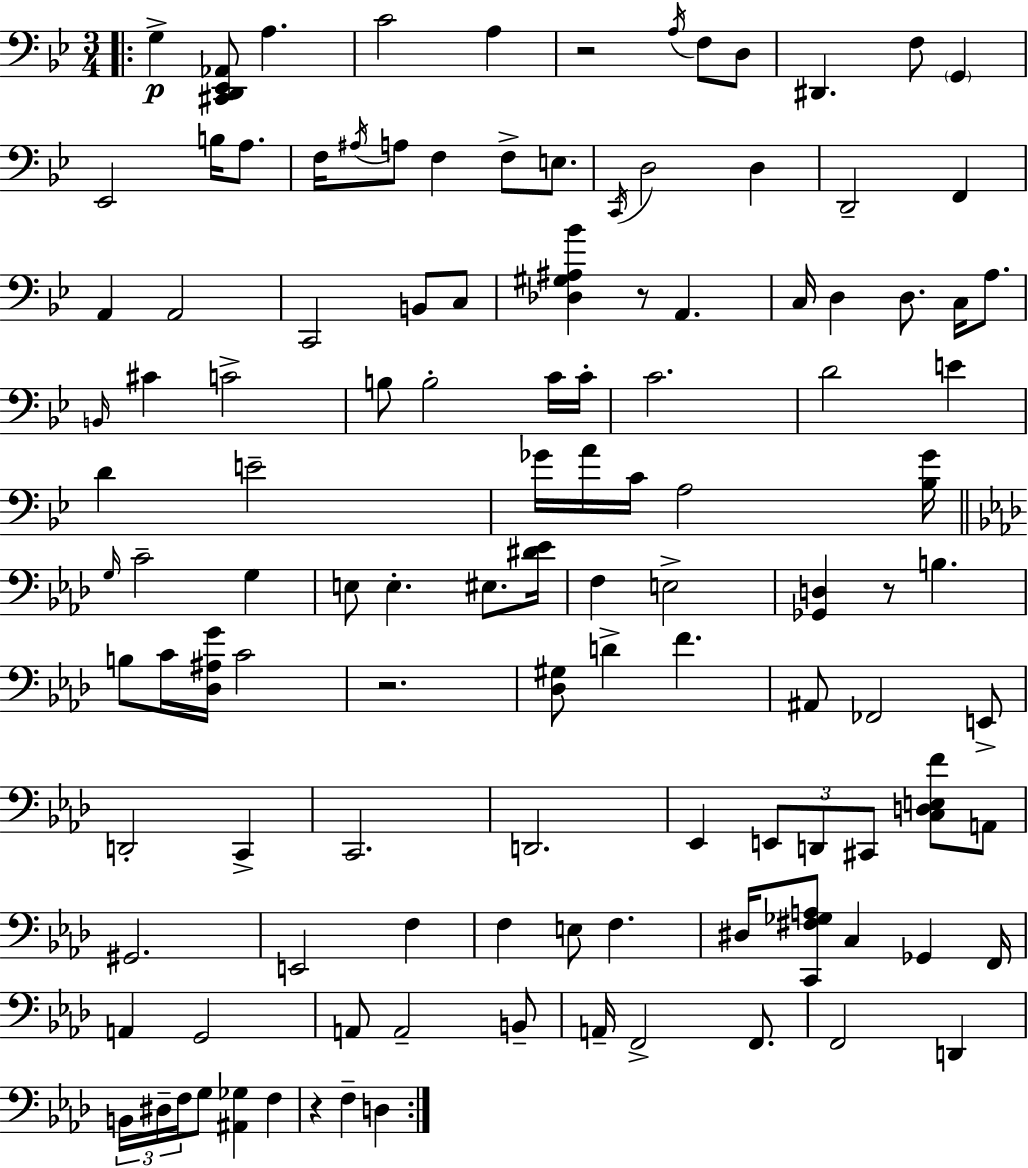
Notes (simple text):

G3/q [C#2,D2,Eb2,Ab2]/e A3/q. C4/h A3/q R/h {A3/s} F3/e D3/e D#2/q. F3/e G2/q Eb2/h B3/s A3/e. F3/s {A#3/s} A3/e F3/q F3/e E3/e. {C2/s} D3/h D3/q D2/h F2/q A2/q A2/h C2/h B2/e C3/e [Db3,G#3,A#3,Bb4]/q R/e A2/q. C3/s D3/q D3/e. C3/s A3/e. {B2/s} C#4/q C4/h B3/e B3/h C4/s C4/s C4/h. D4/h E4/q D4/q E4/h Gb4/s A4/s C4/s A3/h [Bb3,Gb4]/s {G3/s} C4/h G3/q E3/e E3/q. E#3/e. [D#4,Eb4]/s F3/q E3/h [Gb2,D3]/q R/e B3/q. B3/e C4/s [Db3,A#3,G4]/s C4/h R/h. [Db3,G#3]/e D4/q F4/q. A#2/e Fb2/h E2/e D2/h C2/q C2/h. D2/h. Eb2/q 3(E2/e D2/e C#2/e) [C3,D3,E3,F4]/e A2/e G#2/h. E2/h F3/q F3/q E3/e F3/q. D#3/s [C2,F#3,Gb3,A3]/e C3/q Gb2/q F2/s A2/q G2/h A2/e A2/h B2/e A2/s F2/h F2/e. F2/h D2/q 3(B2/s D#3/s F3/s) G3/e [A#2,Gb3]/q F3/q R/q F3/q D3/q